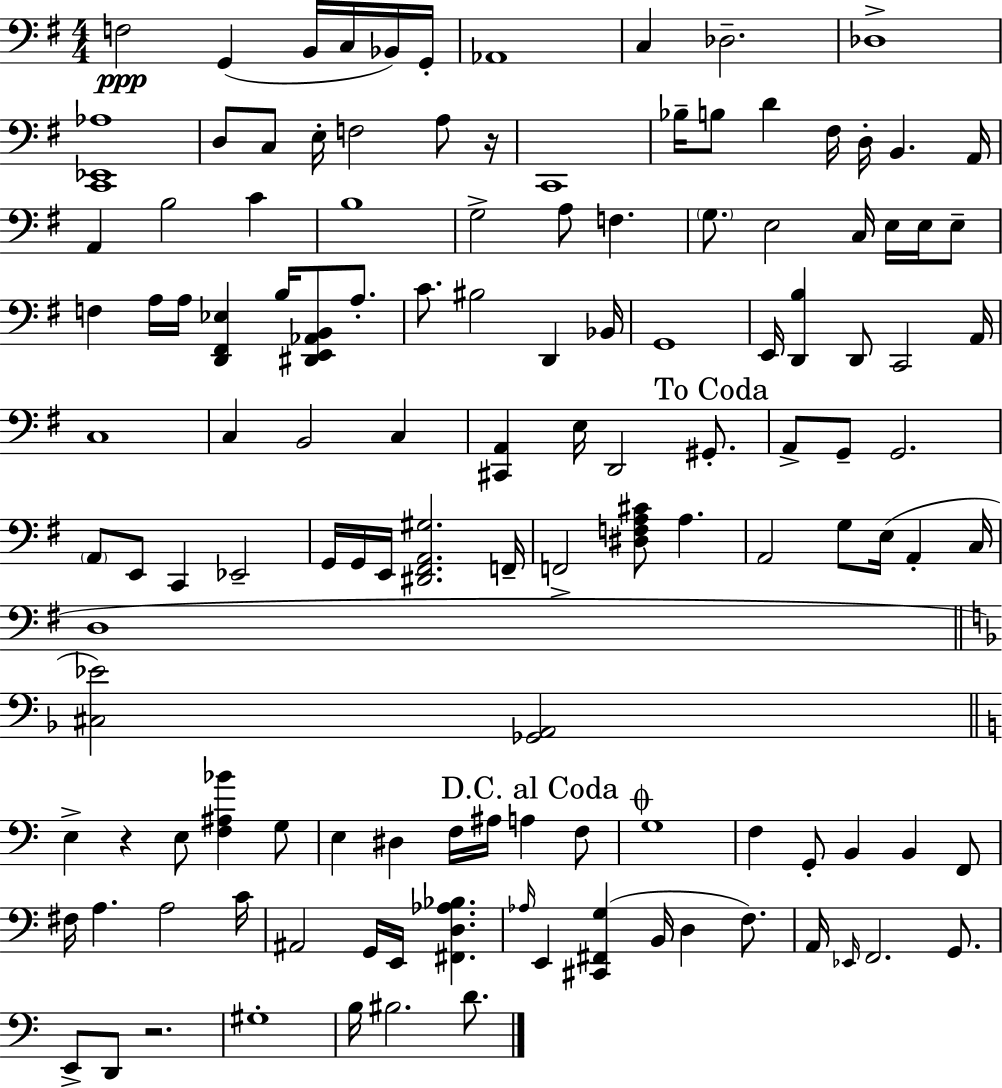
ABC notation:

X:1
T:
M:4/4
L:1/8
K:G clef=bass
!ppp!=F,4 (G,,2 B,,/2 C,/2 _B,,/2) .G,,/2 | _A,,8 | C,2 !tenuto!_D,6 | !accent!_D,8 |
[C,,_E,,_A,]8 | D, C, .E,/2 =F,4 A, z/2 | C,,8 | !tenuto!_B,/2 =B, D2 F,/2 .D,/2 =B,,3 A,,/2 |
A,,2 B,4 C2 | B,8 | !accent!G,4 A, =F,3 | G,3/2 E,4 C,/2 E,/2 E,/2 !tenuto!E, |
=F,2 A,/2 A,/2 [D,,^F,,_E,]2 B,/2 [^D,,=E,,_A,,B,,] .=A,3/2 | C3/2 ^B,4 D,,2 _B,,/2 | G,,8 | E,,/2 [D,,B,]2 D,, C,,4 A,,/2 |
C,8 | C,2 B,,4 C,2 | [^C,,A,,]2 E,/2 D,,4 .^G,,3/2 "^To Coda"| !accent!A,, !tenuto!G,, G,,6 |
A,, E,, C,,2 !tenuto!_E,,4 | G,,/2 G,,/2 E,,/2 [^D,,F,,A,,^G,]6 !tenuto!=F,,/2 | !accent!=F,,4 [^D,=F,A,^C] A,3 | A,,4 G, (E,/2 .A,,2 C,/2 |
D,8 ||
K:F clef=bass
[^C,_E]4) [_G,,A,,]4 ||
K:Am clef=bass
!accent!E,2 z2 E, [F,^A,_B]2 G, | E,2 ^D,2 F,/2 ^A,/2 =A,2 F, "^D.C. al Coda"| !coda!G,8 | F,2 .G,, B,,2 B,,2 F,, |
^F,/2 A,3 A,4 C/2 | ^A,,4 G,,/2 E,,/2 [^F,,D,_A,_B,]3 | {_A,/2} E,,2 ([^C,,^F,,G,]2 B,,/2 D,2 =F,3/2) | A,,/2 {_E,,/2} F,,6 G,,3/2 |
!accent!E,, D,, z6 | .^G,8 | B,/2 ^B,6 D3/2 |]